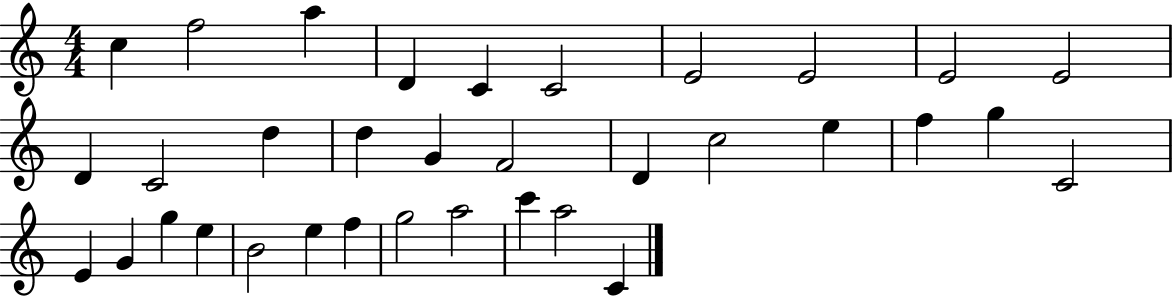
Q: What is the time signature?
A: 4/4